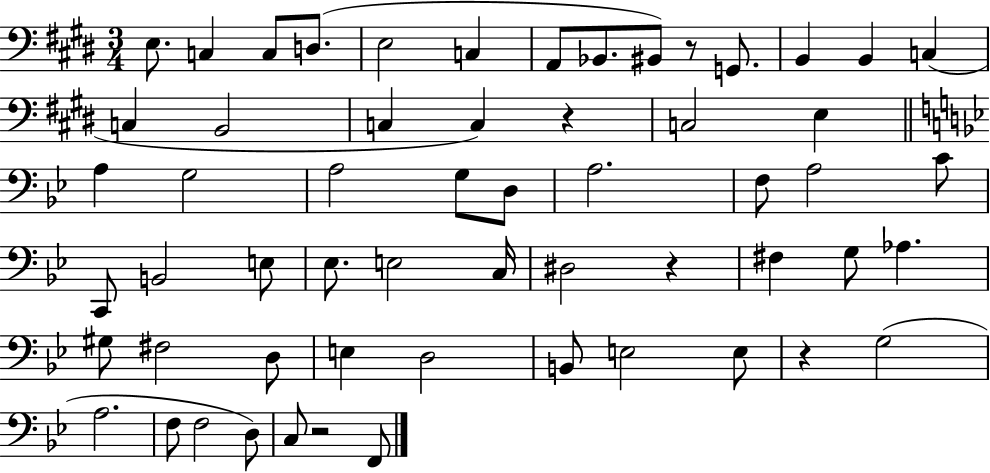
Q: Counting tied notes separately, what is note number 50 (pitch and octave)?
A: F3